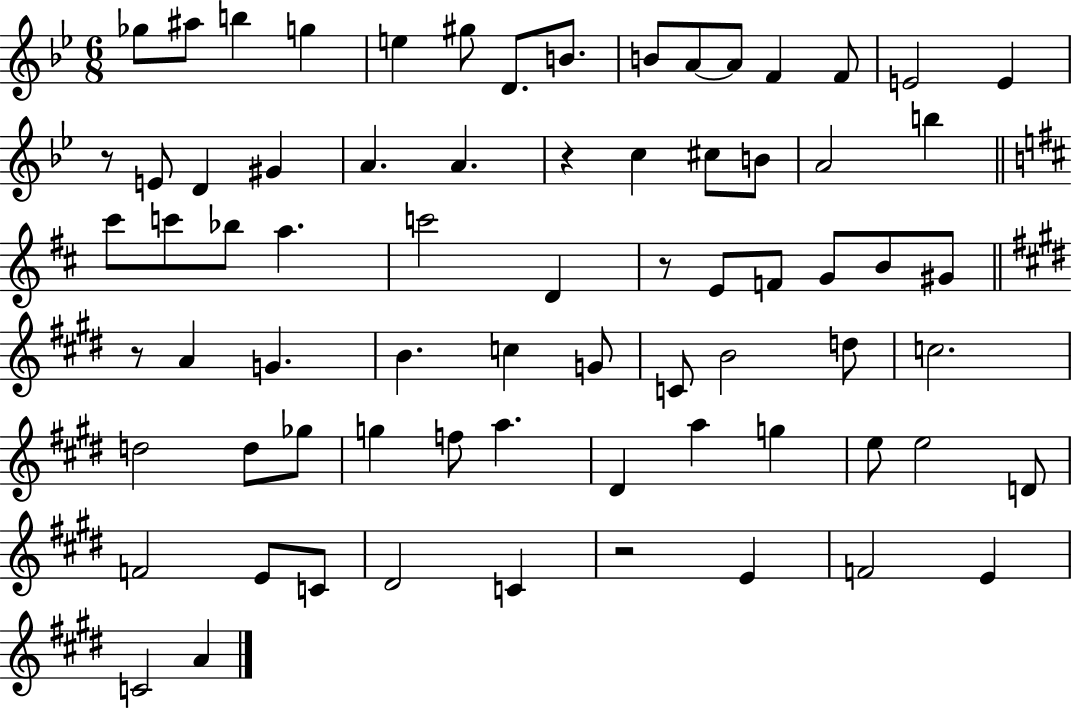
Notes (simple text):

Gb5/e A#5/e B5/q G5/q E5/q G#5/e D4/e. B4/e. B4/e A4/e A4/e F4/q F4/e E4/h E4/q R/e E4/e D4/q G#4/q A4/q. A4/q. R/q C5/q C#5/e B4/e A4/h B5/q C#6/e C6/e Bb5/e A5/q. C6/h D4/q R/e E4/e F4/e G4/e B4/e G#4/e R/e A4/q G4/q. B4/q. C5/q G4/e C4/e B4/h D5/e C5/h. D5/h D5/e Gb5/e G5/q F5/e A5/q. D#4/q A5/q G5/q E5/e E5/h D4/e F4/h E4/e C4/e D#4/h C4/q R/h E4/q F4/h E4/q C4/h A4/q